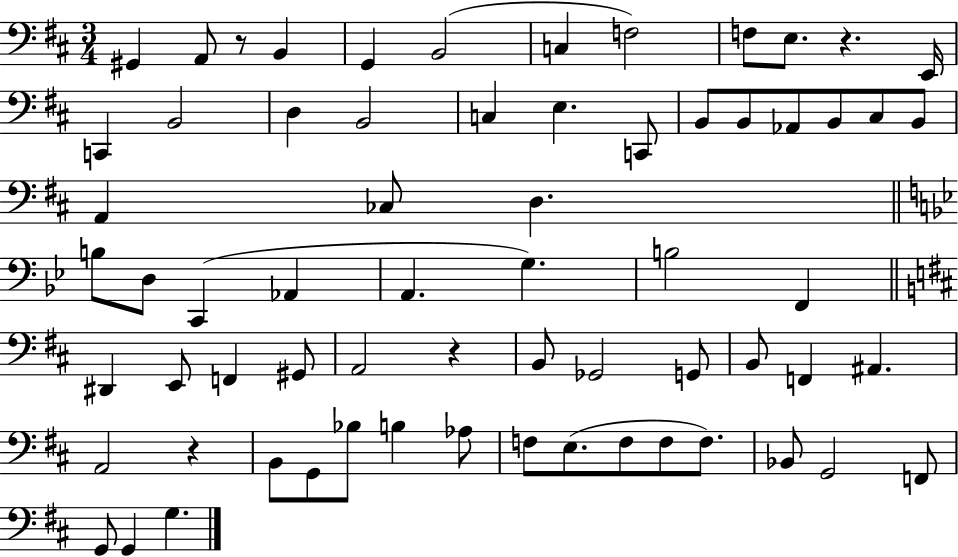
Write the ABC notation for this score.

X:1
T:
M:3/4
L:1/8
K:D clef=bass
^G,,2 A,, z B,,2 | G,,2 (B,,4 | =C,2 =F,4) | =F, E,3/2 z3 E,,/2 |
=C,,2 B,,4 | D,2 B,,4 | =C,2 E,3 =C,, | B,, B,, _A,, B,, C, B,, |
A,,2 _C, D,3 ||
K:Bb clef=bass
=B, D, (C,,2 _A,,2 | A,,3 G,3) | =B,4 F,,2 ||
K:D clef=bass
^D,,2 E,, =F,,2 ^G,, | A,,4 z2 | B,, _G,,4 =G,, | B,, =F,,2 ^A,,3 |
A,,4 z2 | B,, G,, _B, =B,2 _A, | =F, (E,3/2 =F, =F, =F,3/2) | _B,, G,,4 =F,, |
G,, G,,2 G,3 |]